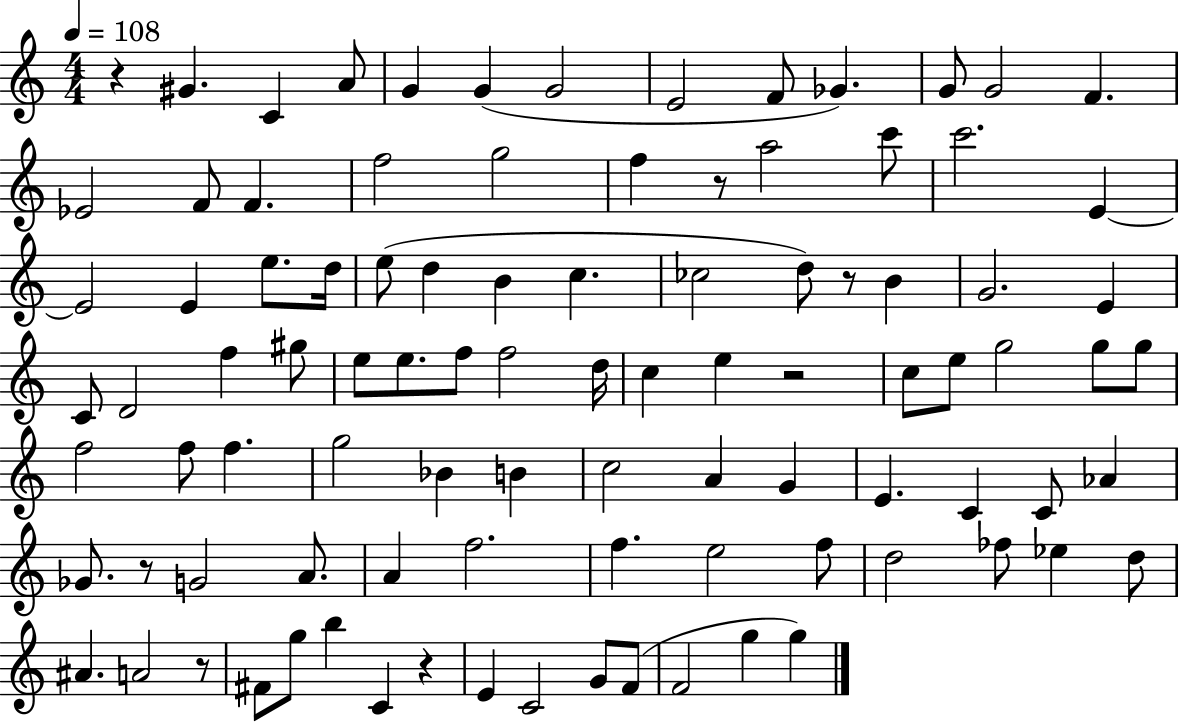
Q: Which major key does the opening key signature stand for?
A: C major